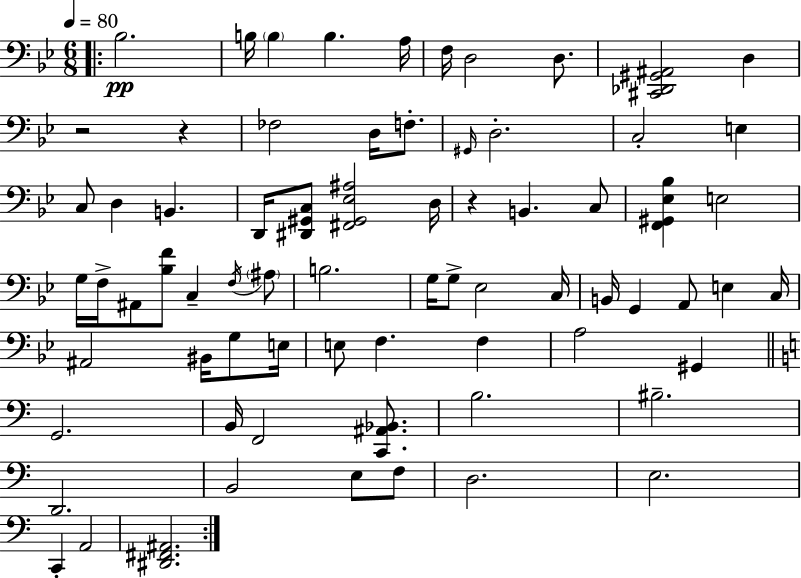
{
  \clef bass
  \numericTimeSignature
  \time 6/8
  \key bes \major
  \tempo 4 = 80
  \repeat volta 2 { \bar ".|:" bes2.\pp | b16 \parenthesize b4 b4. a16 | f16 d2 d8. | <cis, des, gis, ais,>2 d4 | \break r2 r4 | fes2 d16 f8.-. | \grace { gis,16 } d2.-. | c2-. e4 | \break c8 d4 b,4. | d,16 <dis, gis, c>8 <fis, gis, ees ais>2 d16 | r4 b,4. c8 | <f, gis, ees bes>4 e2 | \break g16 f16-> ais,8 <bes f'>8 c4-- \acciaccatura { f16 } \parenthesize ais8 | b2. | g16 g8-> ees2 c16 | b,16 g,4 a,8 e4 c16 | \break ais,2 bis,16 g8 e16 | e8 f4. f4 | a2 gis,4 | \bar "||" \break \key a \minor g,2. | b,16 f,2 <c, ais, bes,>8. | b2. | bis2.-- | \break d,2. | b,2 e8 f8 | d2. | e2. | \break c,4-. a,2 | <dis, fis, ais,>2. | }
}